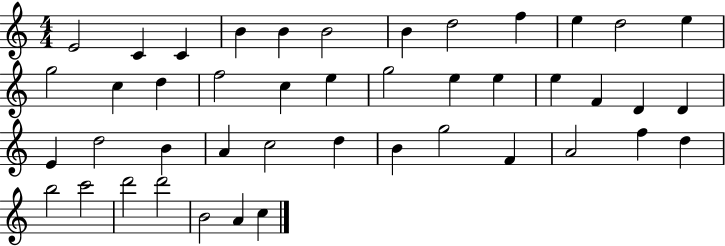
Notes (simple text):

E4/h C4/q C4/q B4/q B4/q B4/h B4/q D5/h F5/q E5/q D5/h E5/q G5/h C5/q D5/q F5/h C5/q E5/q G5/h E5/q E5/q E5/q F4/q D4/q D4/q E4/q D5/h B4/q A4/q C5/h D5/q B4/q G5/h F4/q A4/h F5/q D5/q B5/h C6/h D6/h D6/h B4/h A4/q C5/q